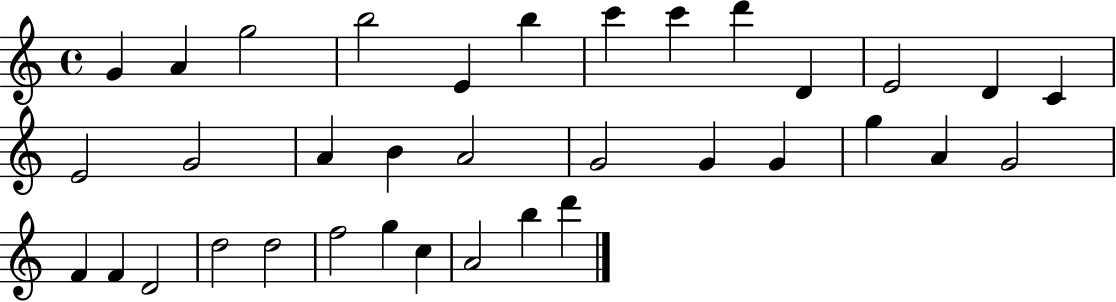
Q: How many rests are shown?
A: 0